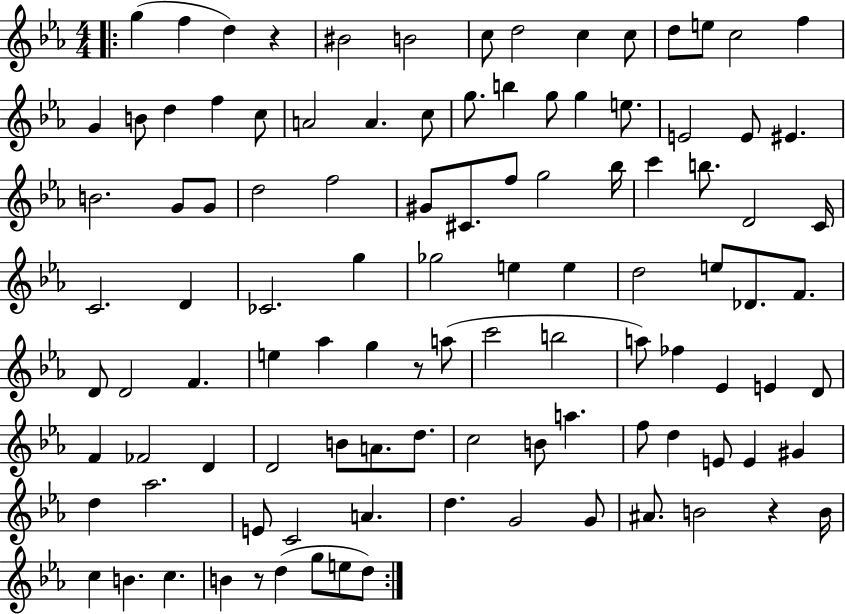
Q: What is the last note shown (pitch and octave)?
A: D5